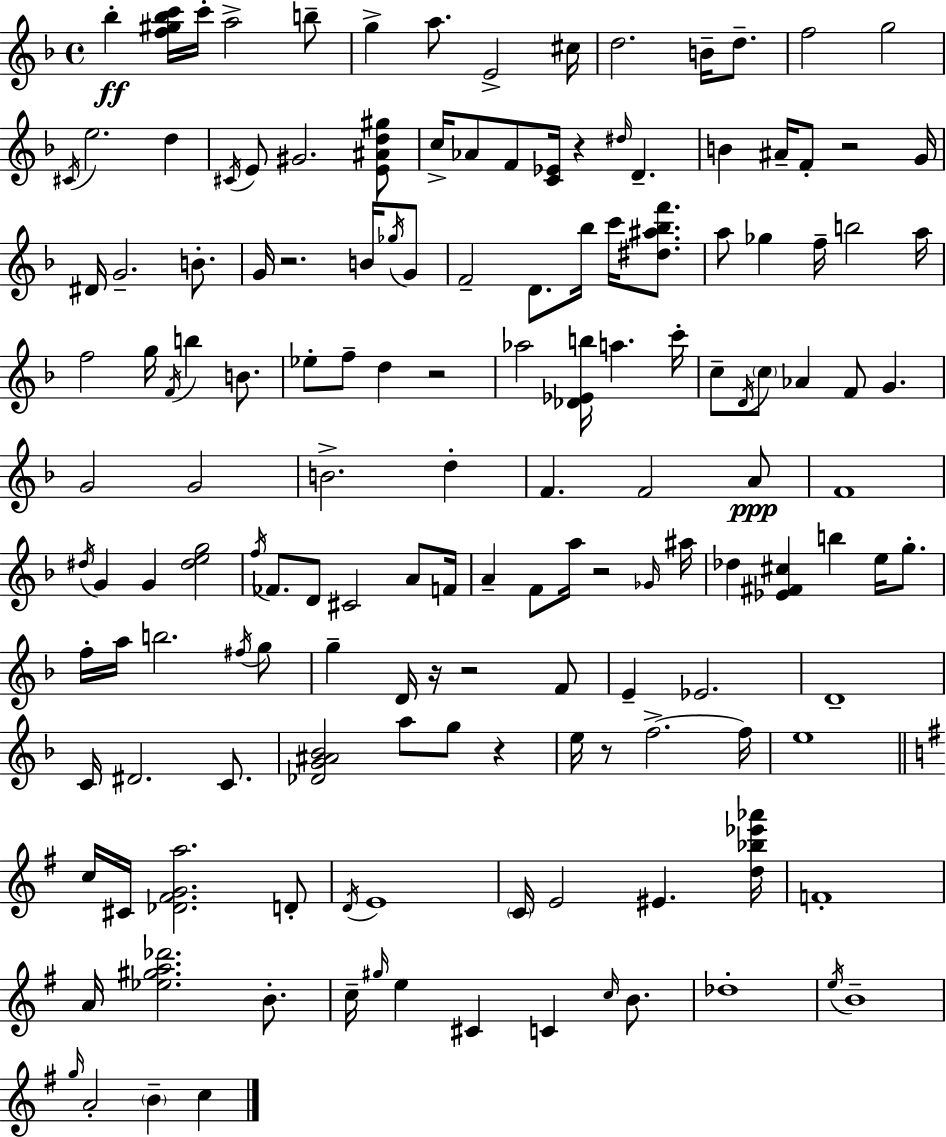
{
  \clef treble
  \time 4/4
  \defaultTimeSignature
  \key f \major
  bes''4-.\ff <f'' gis'' bes'' c'''>16 c'''16-. a''2-> b''8-- | g''4-> a''8. e'2-> cis''16 | d''2. b'16-- d''8.-- | f''2 g''2 | \break \acciaccatura { cis'16 } e''2. d''4 | \acciaccatura { cis'16 } e'8 gis'2. <e' ais' d'' gis''>8 | c''16-> aes'8 f'8 <c' ees'>16 r4 \grace { dis''16 } d'4.-- | b'4 ais'16-- f'8-. r2 g'16 | \break dis'16 g'2.-- b'8.-. | g'16 r2. b'16 \acciaccatura { ges''16 } g'8 | f'2-- d'8. bes''16 c'''16 <dis'' ais'' bes'' f'''>8. | a''8 ges''4 f''16-- b''2 a''16 | \break f''2 g''16 \acciaccatura { f'16 } b''4 b'8. | ees''8-. f''8-- d''4 r2 | aes''2 <des' ees' b''>16 a''4. c'''16-. | c''8-- \acciaccatura { d'16 } \parenthesize c''8 aes'4 f'8 g'4. | \break g'2 g'2 | b'2.-> d''4-. | f'4. f'2 a'8\ppp | f'1 | \break \acciaccatura { dis''16 } g'4 g'4 <dis'' e'' g''>2 | \acciaccatura { f''16 } fes'8. d'8 cis'2 a'8 f'16 | a'4-- f'8 a''16 r2 \grace { ges'16 } ais''16 | des''4 <ees' fis' cis''>4 b''4 e''16 g''8.-. | \break f''16-. a''16 b''2. \acciaccatura { fis''16 } g''8 | g''4-- d'16 r16 r2 f'8 | e'4-- ees'2. | d'1-- | \break c'16 dis'2. c'8. | <des' g' ais' bes'>2 a''8 g''8 r4 | e''16 r8 f''2.->~ f''16 | e''1 | \break \bar "||" \break \key g \major c''16 cis'16 <des' fis' g' a''>2. d'8-. | \acciaccatura { d'16 } e'1 | \parenthesize c'16 e'2 eis'4. <d'' bes'' ees''' aes'''>16 | f'1-. | \break a'16 <ees'' gis'' a'' des'''>2. b'8.-. | c''16-- \grace { gis''16 } e''4 cis'4 c'4 \grace { c''16 } b'8. | des''1-. | \acciaccatura { e''16 } b'1-- | \break \grace { g''16 } a'2-. \parenthesize b'4-- c''4 | \bar "|."
}